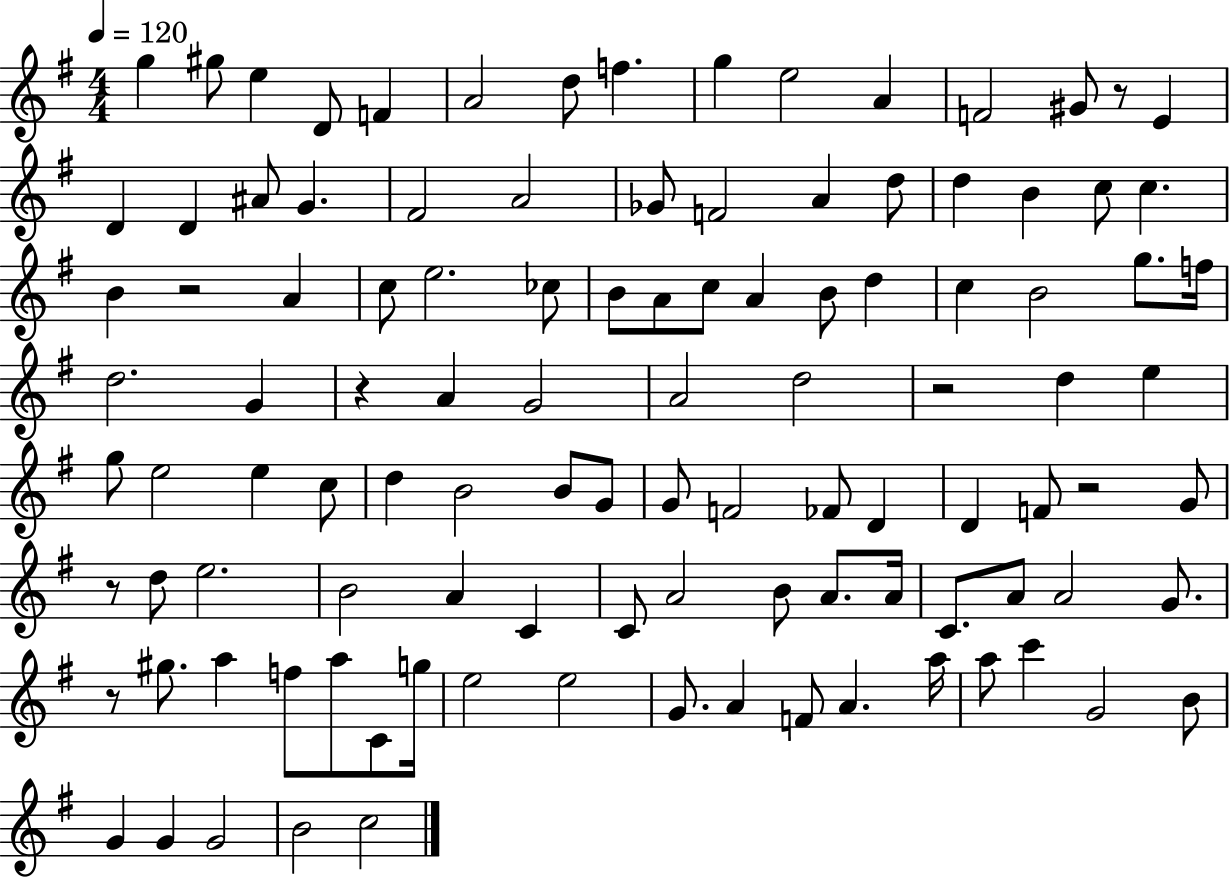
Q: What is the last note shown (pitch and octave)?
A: C5